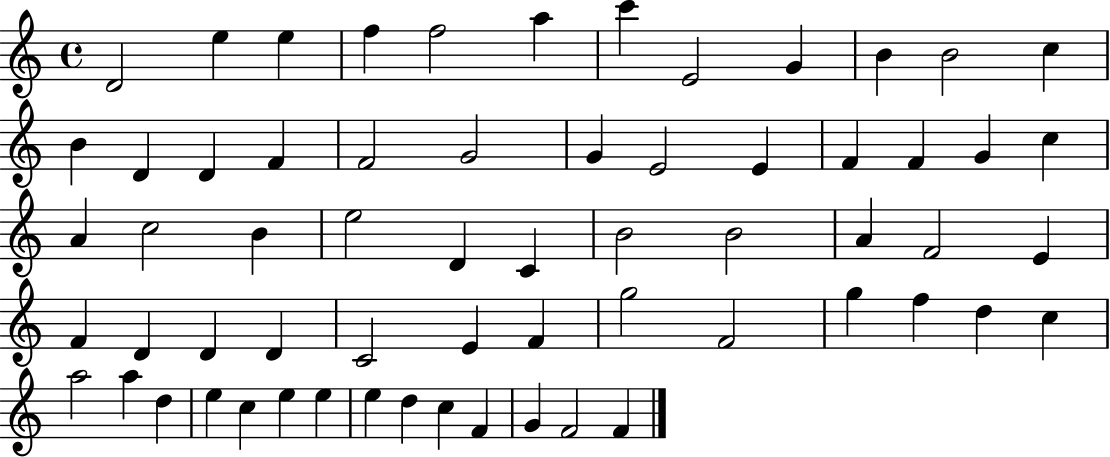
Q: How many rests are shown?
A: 0